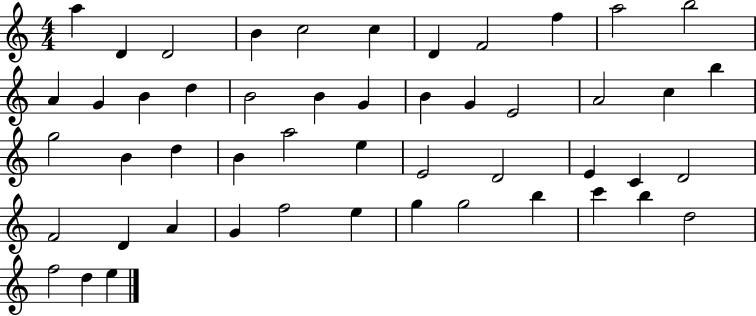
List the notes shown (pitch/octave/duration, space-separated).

A5/q D4/q D4/h B4/q C5/h C5/q D4/q F4/h F5/q A5/h B5/h A4/q G4/q B4/q D5/q B4/h B4/q G4/q B4/q G4/q E4/h A4/h C5/q B5/q G5/h B4/q D5/q B4/q A5/h E5/q E4/h D4/h E4/q C4/q D4/h F4/h D4/q A4/q G4/q F5/h E5/q G5/q G5/h B5/q C6/q B5/q D5/h F5/h D5/q E5/q